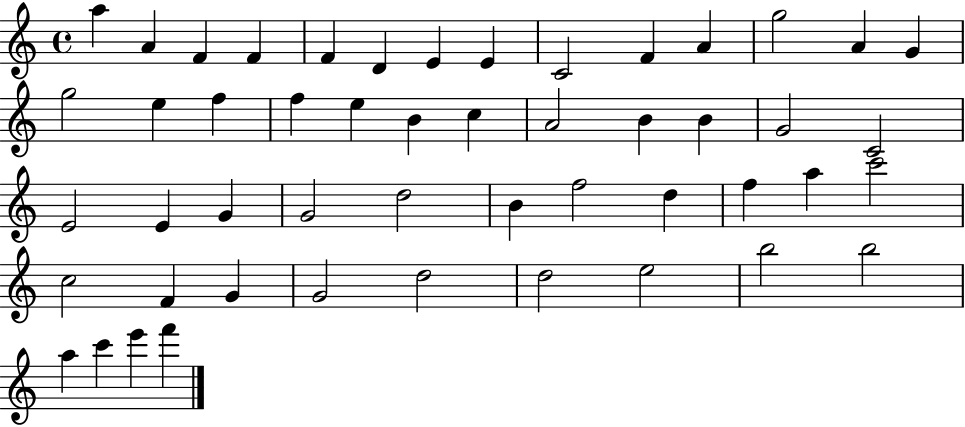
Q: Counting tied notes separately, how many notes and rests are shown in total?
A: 50